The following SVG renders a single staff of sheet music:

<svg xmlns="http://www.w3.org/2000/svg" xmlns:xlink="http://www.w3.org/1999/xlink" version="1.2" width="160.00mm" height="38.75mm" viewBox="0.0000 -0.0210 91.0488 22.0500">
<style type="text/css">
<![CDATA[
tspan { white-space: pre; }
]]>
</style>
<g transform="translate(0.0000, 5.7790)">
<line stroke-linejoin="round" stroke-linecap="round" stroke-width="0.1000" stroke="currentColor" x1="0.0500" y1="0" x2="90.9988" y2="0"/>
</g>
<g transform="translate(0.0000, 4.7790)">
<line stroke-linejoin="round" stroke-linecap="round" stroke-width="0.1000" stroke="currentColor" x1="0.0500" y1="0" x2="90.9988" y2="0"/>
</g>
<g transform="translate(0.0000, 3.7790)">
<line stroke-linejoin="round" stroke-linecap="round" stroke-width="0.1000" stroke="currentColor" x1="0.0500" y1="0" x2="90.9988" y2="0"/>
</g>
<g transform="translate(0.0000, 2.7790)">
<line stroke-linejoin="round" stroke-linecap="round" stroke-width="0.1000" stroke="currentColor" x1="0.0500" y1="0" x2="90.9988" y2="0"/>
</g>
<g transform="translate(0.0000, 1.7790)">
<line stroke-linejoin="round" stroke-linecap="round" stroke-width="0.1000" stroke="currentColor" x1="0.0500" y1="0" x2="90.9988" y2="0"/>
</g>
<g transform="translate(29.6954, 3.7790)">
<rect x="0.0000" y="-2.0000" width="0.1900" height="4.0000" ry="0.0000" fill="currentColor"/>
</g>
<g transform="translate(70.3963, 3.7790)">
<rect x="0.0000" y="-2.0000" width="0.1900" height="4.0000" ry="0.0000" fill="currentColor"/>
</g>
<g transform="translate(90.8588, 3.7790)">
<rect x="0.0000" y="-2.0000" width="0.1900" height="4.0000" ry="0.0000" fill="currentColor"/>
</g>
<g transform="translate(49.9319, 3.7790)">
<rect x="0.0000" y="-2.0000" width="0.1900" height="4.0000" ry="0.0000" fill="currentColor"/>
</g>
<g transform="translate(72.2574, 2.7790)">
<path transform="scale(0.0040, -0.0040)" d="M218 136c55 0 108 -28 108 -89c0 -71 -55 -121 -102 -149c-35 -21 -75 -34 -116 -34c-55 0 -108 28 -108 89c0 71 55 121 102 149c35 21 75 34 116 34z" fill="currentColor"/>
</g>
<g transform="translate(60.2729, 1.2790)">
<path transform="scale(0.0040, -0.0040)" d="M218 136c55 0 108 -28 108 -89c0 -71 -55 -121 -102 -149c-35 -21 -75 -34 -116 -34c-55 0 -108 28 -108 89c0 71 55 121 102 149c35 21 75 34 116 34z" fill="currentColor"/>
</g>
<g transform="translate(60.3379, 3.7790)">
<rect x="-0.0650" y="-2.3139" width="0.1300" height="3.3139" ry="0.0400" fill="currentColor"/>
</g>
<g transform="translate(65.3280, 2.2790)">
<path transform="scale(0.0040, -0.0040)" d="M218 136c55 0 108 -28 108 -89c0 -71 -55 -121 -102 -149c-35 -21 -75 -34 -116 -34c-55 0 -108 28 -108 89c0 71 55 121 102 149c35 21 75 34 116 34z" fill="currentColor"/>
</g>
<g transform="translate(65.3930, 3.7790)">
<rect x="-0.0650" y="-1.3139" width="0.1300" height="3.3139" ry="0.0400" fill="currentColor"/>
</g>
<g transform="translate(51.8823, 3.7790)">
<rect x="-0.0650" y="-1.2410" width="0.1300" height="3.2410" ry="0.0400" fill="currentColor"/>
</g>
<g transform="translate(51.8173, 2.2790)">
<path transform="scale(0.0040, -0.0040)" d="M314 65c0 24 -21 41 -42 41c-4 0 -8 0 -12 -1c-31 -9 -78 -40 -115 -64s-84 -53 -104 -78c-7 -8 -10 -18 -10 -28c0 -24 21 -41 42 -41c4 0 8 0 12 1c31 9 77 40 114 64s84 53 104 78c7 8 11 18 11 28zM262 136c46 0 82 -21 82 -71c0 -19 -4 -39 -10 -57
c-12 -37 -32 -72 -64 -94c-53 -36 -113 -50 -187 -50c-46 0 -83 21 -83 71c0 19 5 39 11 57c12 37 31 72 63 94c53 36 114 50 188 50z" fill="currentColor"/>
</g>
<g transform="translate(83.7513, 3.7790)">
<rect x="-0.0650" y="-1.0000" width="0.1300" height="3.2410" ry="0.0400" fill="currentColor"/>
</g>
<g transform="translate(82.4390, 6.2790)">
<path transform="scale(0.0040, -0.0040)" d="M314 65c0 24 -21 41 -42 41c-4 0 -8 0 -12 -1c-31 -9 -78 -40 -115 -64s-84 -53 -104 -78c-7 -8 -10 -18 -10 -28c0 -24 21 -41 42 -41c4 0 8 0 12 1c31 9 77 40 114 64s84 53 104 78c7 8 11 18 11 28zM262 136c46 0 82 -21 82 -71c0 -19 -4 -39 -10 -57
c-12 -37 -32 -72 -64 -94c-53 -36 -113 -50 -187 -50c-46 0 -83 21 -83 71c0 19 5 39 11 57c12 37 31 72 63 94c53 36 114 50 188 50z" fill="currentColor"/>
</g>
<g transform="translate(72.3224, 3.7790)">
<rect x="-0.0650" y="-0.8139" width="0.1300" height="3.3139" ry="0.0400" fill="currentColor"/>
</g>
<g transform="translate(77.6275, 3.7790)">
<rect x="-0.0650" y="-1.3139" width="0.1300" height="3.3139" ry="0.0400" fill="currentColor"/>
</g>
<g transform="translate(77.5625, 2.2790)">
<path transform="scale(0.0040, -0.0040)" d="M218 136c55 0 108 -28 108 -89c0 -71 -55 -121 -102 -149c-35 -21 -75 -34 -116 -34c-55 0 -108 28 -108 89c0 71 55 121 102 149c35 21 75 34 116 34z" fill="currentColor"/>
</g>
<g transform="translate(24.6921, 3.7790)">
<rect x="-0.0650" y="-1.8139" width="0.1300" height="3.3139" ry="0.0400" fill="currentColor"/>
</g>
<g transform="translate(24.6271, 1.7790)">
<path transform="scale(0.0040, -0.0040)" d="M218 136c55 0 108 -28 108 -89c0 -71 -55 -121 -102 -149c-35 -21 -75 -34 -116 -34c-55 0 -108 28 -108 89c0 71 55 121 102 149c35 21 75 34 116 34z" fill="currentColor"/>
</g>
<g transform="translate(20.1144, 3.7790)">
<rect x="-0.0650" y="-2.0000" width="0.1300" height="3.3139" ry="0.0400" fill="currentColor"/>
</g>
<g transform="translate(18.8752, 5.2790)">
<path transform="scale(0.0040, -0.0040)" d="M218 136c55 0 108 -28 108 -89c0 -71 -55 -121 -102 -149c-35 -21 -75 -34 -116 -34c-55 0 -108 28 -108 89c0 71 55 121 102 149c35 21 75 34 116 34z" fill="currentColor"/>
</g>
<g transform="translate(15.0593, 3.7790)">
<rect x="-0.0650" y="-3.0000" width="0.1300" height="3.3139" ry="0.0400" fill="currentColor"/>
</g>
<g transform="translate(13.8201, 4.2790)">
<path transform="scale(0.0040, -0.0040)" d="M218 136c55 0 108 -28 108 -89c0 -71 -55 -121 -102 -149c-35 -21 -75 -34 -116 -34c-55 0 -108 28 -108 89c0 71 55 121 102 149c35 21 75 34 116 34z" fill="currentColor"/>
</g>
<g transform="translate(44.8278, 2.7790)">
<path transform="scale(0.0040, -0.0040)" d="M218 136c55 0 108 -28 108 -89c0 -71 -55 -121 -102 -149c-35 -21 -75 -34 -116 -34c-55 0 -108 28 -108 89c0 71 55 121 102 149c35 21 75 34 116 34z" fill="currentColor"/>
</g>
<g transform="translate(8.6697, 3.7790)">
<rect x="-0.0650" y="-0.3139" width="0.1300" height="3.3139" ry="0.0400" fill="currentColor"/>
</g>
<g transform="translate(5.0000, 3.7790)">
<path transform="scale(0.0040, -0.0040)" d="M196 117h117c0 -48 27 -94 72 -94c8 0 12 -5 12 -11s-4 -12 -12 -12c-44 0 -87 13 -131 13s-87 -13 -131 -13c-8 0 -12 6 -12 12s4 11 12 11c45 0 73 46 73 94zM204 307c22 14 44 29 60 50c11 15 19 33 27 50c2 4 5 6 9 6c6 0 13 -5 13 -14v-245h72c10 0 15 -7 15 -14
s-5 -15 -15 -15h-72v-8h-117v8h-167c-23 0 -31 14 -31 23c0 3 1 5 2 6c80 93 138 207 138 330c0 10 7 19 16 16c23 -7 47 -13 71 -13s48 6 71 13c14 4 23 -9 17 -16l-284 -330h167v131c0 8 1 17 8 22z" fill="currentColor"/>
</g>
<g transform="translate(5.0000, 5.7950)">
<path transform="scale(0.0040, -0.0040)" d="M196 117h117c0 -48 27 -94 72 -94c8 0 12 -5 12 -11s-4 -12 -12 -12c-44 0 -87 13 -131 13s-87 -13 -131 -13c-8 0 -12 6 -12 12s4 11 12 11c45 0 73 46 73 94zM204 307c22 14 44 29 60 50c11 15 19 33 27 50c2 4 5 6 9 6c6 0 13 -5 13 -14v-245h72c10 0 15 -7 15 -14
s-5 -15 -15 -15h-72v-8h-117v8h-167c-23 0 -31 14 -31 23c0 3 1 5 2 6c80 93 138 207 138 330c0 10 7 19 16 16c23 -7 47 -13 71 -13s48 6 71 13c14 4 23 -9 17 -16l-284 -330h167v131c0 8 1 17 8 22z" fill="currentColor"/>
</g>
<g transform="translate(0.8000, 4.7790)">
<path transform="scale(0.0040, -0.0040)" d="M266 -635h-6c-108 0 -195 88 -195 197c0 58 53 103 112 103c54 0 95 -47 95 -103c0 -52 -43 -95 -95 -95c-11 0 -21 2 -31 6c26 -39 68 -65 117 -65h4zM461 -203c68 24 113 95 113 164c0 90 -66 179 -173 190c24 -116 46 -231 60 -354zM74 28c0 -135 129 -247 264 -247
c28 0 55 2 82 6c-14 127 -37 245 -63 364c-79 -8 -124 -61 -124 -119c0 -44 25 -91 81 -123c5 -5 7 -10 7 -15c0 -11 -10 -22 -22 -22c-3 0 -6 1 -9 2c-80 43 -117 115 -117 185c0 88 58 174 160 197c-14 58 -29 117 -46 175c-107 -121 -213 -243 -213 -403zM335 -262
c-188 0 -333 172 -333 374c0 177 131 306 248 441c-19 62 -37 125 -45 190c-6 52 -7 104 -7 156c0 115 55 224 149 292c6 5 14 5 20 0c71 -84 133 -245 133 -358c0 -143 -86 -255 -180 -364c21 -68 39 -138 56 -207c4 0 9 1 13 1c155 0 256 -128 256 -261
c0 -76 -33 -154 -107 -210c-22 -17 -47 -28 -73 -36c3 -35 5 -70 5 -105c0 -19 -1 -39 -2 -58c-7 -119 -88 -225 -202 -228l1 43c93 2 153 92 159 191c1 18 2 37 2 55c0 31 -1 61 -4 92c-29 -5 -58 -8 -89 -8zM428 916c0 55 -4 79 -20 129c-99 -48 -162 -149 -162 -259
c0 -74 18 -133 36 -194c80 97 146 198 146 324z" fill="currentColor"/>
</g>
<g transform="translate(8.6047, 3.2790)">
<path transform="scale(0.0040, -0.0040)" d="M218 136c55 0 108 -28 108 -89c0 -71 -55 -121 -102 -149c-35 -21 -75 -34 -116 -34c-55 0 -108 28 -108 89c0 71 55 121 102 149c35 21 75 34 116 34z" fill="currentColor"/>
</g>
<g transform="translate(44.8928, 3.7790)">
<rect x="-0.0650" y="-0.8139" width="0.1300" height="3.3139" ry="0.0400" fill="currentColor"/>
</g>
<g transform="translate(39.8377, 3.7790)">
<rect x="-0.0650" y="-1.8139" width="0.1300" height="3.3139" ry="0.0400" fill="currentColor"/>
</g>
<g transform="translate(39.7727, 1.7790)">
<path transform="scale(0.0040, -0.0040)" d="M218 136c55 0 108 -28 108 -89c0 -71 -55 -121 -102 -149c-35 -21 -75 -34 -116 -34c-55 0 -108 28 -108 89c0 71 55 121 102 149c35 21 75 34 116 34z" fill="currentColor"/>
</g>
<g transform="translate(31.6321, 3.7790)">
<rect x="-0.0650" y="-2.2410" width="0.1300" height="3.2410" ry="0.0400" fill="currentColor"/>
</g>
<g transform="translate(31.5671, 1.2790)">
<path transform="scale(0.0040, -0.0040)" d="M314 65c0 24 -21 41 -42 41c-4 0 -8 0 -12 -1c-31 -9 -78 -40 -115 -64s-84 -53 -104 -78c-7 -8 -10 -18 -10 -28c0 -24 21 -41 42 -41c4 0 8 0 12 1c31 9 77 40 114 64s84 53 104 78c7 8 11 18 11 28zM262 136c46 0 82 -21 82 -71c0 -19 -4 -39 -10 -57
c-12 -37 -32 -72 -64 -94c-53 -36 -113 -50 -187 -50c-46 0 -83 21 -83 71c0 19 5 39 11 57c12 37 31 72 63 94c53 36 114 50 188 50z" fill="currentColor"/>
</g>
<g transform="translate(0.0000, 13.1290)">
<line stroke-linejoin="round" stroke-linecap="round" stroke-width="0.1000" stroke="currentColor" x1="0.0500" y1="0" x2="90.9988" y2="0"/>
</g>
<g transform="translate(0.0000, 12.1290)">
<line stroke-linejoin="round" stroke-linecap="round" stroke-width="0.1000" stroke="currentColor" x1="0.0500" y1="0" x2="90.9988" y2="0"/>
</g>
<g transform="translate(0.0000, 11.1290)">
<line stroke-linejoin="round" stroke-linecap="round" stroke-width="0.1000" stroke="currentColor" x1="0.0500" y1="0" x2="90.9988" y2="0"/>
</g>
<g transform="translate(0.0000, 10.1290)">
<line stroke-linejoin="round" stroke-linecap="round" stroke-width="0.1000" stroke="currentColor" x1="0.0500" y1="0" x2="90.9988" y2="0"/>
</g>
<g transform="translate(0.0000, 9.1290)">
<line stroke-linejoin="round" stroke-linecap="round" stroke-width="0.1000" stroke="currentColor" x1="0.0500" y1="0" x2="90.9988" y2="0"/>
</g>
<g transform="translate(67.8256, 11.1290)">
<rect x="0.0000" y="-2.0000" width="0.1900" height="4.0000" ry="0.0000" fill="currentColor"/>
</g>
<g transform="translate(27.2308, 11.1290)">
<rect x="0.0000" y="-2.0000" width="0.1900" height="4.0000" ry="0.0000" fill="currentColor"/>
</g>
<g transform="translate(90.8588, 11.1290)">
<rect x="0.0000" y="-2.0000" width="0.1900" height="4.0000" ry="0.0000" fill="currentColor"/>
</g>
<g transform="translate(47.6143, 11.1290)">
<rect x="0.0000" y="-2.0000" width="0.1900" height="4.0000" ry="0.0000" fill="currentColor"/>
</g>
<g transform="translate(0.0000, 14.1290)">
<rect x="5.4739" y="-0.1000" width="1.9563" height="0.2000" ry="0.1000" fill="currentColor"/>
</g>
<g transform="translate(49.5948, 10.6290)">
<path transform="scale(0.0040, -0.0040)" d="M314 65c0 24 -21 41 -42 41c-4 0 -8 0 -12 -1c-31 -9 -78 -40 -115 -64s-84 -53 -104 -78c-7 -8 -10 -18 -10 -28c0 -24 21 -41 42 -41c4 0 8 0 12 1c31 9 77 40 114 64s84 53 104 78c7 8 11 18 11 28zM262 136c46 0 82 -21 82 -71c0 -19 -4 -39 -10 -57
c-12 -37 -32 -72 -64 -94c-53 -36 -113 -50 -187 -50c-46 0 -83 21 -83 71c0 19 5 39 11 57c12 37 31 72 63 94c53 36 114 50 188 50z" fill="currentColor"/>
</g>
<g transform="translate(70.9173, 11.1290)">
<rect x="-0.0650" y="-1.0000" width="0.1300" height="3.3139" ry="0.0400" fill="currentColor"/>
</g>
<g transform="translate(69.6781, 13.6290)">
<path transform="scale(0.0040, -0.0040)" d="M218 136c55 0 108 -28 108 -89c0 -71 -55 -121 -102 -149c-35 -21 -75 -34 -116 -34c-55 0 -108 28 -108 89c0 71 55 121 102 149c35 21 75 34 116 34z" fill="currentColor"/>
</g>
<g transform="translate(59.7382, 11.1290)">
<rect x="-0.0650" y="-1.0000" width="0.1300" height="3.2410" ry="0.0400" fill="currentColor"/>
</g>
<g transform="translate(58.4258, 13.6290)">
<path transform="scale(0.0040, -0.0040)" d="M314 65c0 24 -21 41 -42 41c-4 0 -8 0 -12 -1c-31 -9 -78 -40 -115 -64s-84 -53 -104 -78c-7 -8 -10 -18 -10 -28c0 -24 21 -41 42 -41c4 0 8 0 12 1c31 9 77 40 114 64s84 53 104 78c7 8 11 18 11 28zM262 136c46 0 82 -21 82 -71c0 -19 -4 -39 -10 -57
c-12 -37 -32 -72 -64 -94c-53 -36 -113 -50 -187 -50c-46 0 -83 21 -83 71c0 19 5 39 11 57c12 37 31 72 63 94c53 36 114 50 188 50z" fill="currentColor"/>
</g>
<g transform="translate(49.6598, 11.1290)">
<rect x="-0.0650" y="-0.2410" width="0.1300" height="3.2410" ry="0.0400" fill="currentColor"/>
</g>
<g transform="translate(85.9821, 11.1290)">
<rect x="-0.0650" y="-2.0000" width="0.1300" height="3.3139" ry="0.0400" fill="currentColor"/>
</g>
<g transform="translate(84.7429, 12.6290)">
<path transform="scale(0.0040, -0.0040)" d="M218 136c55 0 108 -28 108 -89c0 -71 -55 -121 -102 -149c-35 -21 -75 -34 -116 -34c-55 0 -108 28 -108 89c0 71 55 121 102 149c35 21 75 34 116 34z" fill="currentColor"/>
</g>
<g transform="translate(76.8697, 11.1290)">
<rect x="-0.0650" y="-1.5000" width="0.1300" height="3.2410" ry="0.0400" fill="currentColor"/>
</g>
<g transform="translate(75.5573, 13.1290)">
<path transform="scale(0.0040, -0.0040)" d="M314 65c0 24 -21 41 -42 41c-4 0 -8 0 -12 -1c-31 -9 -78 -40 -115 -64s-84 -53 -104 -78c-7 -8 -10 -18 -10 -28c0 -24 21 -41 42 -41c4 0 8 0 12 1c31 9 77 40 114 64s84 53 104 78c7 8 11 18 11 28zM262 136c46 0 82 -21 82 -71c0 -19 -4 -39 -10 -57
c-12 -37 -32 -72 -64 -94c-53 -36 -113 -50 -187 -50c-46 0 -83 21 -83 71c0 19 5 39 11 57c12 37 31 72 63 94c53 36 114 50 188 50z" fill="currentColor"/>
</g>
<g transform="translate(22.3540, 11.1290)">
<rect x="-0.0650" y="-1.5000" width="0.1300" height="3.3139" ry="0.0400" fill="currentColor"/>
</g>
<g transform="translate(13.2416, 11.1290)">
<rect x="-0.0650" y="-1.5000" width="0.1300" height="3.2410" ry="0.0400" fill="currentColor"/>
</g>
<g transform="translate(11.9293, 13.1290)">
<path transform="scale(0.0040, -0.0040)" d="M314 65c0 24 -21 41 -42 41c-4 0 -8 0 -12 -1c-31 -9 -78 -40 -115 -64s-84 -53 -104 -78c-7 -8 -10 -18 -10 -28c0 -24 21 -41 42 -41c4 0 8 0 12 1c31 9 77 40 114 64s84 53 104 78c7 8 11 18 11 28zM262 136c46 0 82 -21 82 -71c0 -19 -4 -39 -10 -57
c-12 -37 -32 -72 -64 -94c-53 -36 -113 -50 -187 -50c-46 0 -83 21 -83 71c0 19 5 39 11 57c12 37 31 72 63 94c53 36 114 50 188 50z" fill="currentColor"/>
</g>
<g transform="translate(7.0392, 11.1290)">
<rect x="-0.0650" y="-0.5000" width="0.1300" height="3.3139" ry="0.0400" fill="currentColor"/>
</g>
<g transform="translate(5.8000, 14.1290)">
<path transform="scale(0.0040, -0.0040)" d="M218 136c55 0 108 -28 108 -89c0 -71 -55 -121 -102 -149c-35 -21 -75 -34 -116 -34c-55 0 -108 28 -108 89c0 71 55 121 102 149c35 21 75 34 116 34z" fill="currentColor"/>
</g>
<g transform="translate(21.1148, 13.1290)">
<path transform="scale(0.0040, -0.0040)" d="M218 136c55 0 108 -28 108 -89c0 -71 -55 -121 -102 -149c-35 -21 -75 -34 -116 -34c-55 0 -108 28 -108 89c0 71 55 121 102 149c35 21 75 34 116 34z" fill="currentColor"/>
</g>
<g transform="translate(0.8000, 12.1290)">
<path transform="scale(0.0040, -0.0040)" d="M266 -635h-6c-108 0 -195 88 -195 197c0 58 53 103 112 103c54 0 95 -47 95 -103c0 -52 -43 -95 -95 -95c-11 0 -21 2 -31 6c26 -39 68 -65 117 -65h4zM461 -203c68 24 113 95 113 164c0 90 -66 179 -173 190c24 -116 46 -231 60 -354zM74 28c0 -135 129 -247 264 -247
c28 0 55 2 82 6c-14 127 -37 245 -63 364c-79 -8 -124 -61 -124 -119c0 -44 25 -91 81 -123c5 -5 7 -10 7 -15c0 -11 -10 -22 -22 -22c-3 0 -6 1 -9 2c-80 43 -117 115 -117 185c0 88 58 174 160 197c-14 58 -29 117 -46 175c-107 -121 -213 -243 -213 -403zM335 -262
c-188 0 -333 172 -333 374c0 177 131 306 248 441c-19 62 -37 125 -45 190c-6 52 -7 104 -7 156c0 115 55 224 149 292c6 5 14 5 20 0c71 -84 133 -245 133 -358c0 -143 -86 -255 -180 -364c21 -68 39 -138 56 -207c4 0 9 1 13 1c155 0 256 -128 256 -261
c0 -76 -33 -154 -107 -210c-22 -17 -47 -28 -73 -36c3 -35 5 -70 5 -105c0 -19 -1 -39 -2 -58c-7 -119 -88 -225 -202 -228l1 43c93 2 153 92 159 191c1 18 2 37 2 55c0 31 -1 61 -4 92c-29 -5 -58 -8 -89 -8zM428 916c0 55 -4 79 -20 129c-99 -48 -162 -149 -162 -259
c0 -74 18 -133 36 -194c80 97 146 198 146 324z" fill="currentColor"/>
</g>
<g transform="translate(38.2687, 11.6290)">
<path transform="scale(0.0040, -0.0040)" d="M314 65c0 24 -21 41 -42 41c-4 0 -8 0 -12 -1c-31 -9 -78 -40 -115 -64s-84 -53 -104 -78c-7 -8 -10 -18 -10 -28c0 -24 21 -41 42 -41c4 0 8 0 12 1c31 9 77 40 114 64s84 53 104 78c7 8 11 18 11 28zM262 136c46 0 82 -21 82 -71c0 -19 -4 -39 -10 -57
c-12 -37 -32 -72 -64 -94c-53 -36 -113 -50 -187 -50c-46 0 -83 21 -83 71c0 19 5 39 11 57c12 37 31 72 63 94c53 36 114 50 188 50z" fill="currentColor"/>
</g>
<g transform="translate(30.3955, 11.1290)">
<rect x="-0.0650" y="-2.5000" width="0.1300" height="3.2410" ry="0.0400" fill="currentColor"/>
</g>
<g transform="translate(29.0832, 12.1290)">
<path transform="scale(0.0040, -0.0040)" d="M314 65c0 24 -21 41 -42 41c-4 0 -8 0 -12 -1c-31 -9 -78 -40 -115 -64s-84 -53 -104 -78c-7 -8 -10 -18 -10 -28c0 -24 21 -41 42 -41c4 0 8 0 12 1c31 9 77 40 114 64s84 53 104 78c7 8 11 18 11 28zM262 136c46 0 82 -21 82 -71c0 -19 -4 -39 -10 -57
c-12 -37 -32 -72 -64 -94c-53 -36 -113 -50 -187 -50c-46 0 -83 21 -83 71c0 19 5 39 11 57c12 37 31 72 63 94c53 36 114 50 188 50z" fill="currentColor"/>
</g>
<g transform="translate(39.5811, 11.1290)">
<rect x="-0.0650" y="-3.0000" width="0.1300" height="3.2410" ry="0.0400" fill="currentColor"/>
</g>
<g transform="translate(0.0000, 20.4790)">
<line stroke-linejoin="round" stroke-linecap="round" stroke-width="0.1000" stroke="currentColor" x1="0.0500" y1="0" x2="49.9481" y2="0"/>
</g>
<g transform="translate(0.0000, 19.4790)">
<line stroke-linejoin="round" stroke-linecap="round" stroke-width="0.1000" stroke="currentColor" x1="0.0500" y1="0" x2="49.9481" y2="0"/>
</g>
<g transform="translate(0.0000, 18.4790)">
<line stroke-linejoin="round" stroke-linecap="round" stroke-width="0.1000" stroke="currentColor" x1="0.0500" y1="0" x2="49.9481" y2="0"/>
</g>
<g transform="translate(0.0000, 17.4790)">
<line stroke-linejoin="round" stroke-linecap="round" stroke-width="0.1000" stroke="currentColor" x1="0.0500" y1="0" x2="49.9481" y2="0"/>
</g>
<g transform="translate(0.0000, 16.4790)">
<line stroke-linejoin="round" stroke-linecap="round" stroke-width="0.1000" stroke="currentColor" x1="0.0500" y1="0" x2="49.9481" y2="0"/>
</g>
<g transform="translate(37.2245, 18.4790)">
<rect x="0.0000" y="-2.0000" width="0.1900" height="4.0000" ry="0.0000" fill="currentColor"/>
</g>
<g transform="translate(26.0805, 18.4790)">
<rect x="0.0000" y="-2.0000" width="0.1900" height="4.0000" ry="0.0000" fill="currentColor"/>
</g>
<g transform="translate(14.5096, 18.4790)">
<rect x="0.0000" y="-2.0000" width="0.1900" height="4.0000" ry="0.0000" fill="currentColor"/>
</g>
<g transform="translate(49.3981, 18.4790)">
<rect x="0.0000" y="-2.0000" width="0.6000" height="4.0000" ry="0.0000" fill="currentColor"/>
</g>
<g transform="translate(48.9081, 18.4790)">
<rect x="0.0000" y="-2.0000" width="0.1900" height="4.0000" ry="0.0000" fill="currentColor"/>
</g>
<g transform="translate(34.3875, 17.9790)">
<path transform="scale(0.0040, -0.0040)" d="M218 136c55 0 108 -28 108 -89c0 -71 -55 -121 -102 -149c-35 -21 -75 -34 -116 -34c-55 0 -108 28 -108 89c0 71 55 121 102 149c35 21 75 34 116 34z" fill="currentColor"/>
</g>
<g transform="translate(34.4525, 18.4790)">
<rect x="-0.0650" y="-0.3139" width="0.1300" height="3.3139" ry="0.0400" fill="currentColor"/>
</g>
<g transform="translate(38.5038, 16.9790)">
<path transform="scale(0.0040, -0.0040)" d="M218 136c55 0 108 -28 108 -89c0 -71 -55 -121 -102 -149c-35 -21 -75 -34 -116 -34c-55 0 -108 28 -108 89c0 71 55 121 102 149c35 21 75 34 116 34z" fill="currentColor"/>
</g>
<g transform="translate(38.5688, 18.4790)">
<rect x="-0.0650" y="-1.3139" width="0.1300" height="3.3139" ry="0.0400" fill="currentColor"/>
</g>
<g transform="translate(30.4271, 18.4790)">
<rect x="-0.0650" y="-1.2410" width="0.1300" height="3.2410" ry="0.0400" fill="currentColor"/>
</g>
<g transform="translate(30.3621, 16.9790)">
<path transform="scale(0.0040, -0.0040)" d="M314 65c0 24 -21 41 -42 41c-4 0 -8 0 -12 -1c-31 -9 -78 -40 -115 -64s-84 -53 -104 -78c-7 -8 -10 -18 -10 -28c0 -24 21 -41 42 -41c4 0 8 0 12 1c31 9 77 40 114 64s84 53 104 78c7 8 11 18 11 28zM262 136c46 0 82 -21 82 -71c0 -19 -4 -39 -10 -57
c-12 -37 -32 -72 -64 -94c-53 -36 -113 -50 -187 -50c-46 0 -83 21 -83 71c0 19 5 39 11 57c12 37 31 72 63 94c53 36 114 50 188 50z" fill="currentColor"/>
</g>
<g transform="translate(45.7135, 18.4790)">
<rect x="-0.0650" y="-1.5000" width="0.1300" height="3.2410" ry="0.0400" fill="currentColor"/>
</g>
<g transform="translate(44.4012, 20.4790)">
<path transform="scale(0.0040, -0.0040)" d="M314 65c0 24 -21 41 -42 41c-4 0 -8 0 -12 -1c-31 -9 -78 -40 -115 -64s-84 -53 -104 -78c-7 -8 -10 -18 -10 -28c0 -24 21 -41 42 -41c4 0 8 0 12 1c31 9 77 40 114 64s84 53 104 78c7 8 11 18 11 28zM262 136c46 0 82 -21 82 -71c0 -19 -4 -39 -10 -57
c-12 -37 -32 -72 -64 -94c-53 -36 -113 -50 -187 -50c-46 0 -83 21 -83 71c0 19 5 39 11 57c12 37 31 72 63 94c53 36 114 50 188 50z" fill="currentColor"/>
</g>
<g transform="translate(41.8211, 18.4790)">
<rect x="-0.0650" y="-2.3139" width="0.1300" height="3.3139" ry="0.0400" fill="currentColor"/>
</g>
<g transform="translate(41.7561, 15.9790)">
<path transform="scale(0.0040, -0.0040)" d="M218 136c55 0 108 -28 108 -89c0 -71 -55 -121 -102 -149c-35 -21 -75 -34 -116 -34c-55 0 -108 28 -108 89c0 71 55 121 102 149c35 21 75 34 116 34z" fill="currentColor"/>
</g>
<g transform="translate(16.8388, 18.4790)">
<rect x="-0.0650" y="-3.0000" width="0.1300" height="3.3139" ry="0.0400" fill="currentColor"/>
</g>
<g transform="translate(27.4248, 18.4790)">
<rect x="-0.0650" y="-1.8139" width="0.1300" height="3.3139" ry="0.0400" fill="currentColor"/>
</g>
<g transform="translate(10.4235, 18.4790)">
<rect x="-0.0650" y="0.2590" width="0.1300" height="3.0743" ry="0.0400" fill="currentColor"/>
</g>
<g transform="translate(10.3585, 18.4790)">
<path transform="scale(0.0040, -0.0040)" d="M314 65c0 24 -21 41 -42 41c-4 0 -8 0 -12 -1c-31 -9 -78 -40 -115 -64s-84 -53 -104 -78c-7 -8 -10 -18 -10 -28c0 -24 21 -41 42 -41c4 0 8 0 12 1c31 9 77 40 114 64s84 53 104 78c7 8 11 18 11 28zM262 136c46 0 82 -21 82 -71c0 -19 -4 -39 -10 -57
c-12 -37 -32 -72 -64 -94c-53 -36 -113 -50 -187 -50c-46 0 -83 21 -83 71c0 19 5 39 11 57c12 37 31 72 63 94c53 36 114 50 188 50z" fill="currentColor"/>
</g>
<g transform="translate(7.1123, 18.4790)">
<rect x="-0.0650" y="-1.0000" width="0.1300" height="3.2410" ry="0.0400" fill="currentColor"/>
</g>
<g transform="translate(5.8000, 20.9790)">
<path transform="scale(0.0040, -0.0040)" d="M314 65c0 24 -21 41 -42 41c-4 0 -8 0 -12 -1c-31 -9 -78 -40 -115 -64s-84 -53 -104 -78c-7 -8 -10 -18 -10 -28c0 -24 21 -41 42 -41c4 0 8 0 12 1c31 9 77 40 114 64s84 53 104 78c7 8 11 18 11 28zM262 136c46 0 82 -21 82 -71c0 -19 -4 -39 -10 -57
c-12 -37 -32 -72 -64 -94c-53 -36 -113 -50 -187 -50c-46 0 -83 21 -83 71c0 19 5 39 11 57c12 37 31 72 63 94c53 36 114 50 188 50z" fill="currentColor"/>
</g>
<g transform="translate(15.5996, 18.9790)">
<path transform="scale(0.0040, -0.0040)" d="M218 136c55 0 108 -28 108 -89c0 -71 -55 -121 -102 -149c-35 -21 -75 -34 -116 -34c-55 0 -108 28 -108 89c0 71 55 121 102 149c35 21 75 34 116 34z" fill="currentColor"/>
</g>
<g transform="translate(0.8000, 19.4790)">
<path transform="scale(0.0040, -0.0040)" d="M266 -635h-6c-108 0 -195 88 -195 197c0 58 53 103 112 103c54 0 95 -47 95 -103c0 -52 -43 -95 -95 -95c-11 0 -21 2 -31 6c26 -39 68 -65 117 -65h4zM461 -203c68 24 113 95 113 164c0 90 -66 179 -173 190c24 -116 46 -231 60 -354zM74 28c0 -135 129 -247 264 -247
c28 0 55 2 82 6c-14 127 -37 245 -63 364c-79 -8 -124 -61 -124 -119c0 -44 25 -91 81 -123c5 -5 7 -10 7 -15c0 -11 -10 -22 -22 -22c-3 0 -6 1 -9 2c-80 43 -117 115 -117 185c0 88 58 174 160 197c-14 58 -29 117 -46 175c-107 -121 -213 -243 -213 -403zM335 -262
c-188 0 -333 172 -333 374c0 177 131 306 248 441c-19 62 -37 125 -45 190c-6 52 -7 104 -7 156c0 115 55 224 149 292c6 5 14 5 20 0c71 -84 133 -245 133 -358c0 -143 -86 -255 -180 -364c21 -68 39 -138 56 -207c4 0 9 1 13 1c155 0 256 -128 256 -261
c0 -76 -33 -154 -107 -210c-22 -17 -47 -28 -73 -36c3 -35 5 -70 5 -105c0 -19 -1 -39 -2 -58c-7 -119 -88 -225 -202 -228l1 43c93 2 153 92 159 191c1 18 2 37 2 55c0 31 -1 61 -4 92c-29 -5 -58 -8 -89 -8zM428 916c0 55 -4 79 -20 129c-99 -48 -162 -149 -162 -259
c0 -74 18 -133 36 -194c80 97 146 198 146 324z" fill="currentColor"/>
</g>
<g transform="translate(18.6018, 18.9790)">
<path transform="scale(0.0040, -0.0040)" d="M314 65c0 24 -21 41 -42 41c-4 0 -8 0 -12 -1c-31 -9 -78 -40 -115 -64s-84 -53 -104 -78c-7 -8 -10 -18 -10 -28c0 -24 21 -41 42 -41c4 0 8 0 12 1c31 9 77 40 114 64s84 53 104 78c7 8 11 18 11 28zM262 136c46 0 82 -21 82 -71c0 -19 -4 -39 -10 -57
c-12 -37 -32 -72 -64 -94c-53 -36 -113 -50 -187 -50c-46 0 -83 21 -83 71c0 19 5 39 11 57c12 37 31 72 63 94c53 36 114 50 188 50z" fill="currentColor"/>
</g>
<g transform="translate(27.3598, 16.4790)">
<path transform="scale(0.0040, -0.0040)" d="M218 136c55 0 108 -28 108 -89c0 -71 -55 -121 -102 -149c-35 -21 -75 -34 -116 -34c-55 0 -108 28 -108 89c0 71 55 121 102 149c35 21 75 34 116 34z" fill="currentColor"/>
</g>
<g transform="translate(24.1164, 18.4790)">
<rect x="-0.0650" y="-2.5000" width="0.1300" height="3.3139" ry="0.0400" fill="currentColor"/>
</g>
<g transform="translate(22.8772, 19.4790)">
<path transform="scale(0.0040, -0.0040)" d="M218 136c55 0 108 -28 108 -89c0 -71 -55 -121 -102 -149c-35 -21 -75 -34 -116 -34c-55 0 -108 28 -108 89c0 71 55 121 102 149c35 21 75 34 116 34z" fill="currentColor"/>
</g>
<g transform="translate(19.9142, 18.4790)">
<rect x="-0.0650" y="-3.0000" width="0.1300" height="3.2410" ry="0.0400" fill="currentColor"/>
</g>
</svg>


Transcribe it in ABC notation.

X:1
T:
M:4/4
L:1/8
K:C
c2 A2 F2 f2 | g4 f2 d2 | e4 g2 e2 | d2 e2 D4 |
C2 E4 E2 | G4 A4 | c4 D4 | D2 E4 F2 |
D4 B4 | A2 A4 G2 | f2 e4 c2 | e2 g2 E4 |]